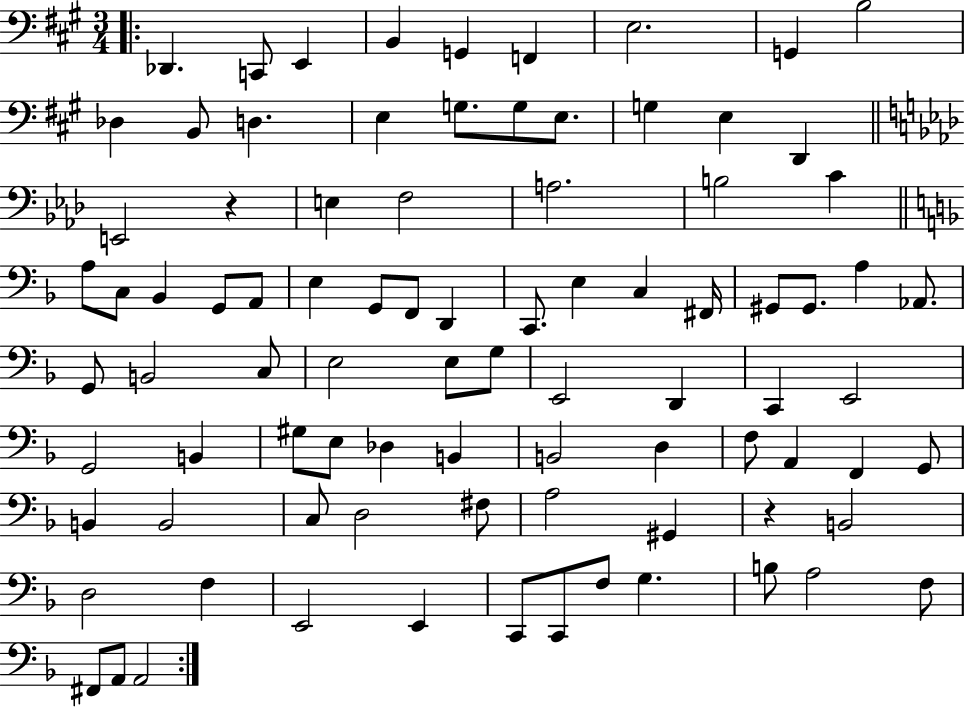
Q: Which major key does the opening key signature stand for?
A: A major